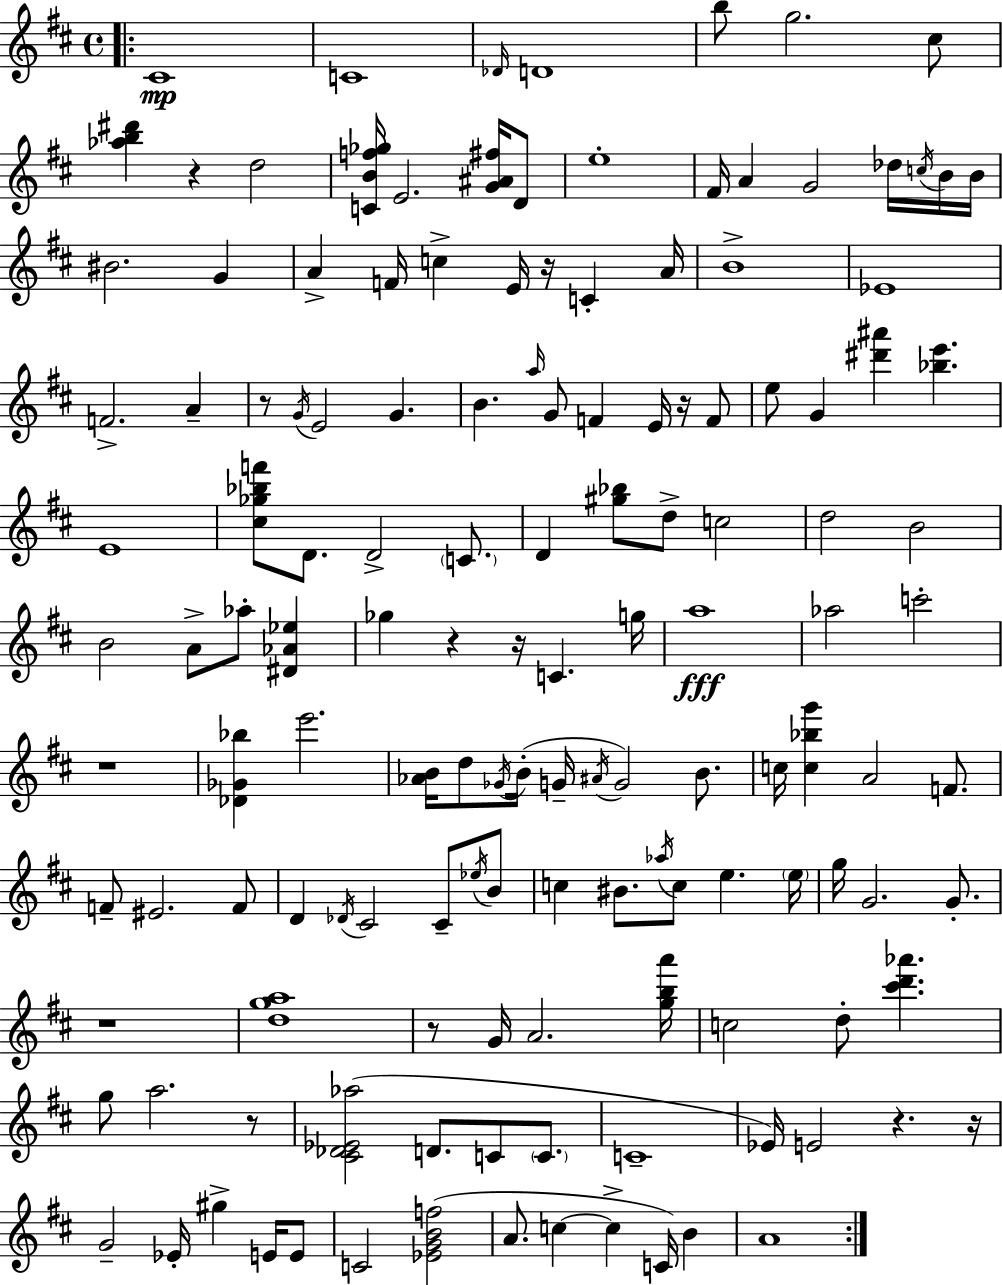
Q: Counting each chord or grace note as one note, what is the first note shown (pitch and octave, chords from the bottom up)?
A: C#4